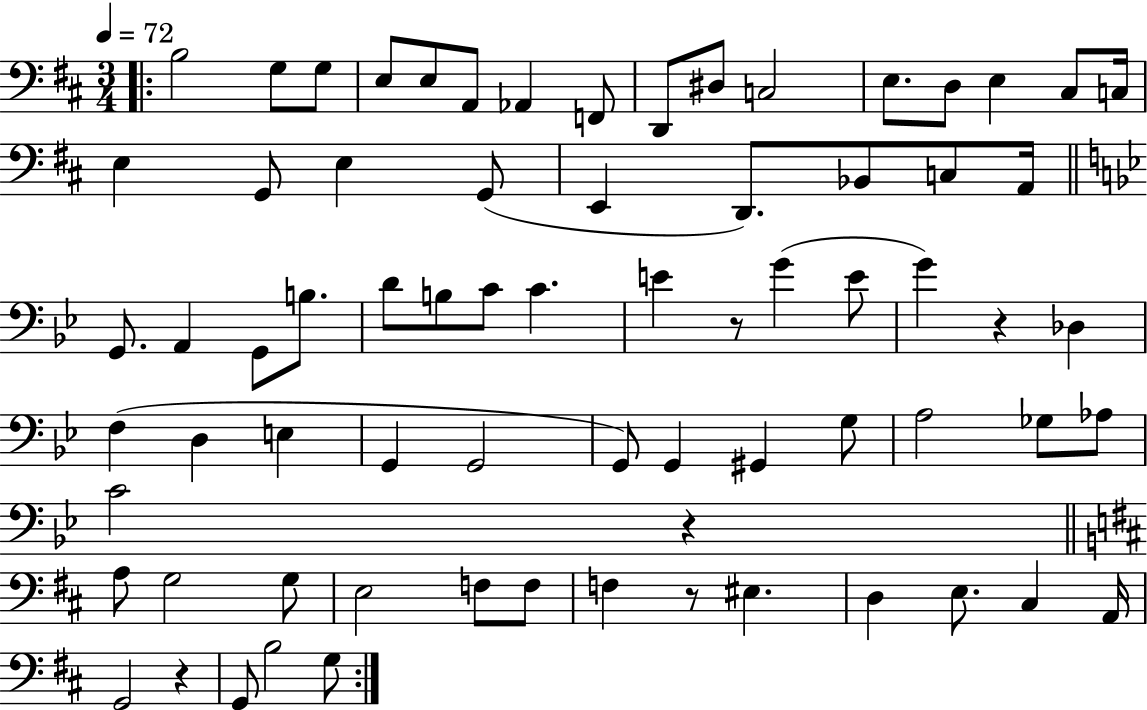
B3/h G3/e G3/e E3/e E3/e A2/e Ab2/q F2/e D2/e D#3/e C3/h E3/e. D3/e E3/q C#3/e C3/s E3/q G2/e E3/q G2/e E2/q D2/e. Bb2/e C3/e A2/s G2/e. A2/q G2/e B3/e. D4/e B3/e C4/e C4/q. E4/q R/e G4/q E4/e G4/q R/q Db3/q F3/q D3/q E3/q G2/q G2/h G2/e G2/q G#2/q G3/e A3/h Gb3/e Ab3/e C4/h R/q A3/e G3/h G3/e E3/h F3/e F3/e F3/q R/e E#3/q. D3/q E3/e. C#3/q A2/s G2/h R/q G2/e B3/h G3/e